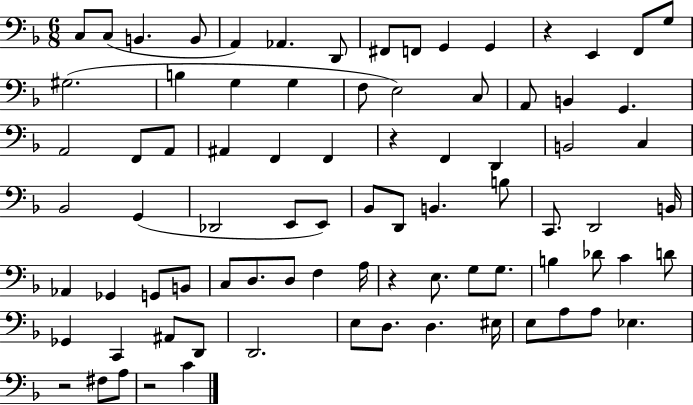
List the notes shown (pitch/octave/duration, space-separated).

C3/e C3/e B2/q. B2/e A2/q Ab2/q. D2/e F#2/e F2/e G2/q G2/q R/q E2/q F2/e G3/e G#3/h. B3/q G3/q G3/q F3/e E3/h C3/e A2/e B2/q G2/q. A2/h F2/e A2/e A#2/q F2/q F2/q R/q F2/q D2/q B2/h C3/q Bb2/h G2/q Db2/h E2/e E2/e Bb2/e D2/e B2/q. B3/e C2/e. D2/h B2/s Ab2/q Gb2/q G2/e B2/e C3/e D3/e. D3/e F3/q A3/s R/q E3/e. G3/e G3/e. B3/q Db4/e C4/q D4/e Gb2/q C2/q A#2/e D2/e D2/h. E3/e D3/e. D3/q. E#3/s E3/e A3/e A3/e Eb3/q. R/h F#3/e A3/e R/h C4/q